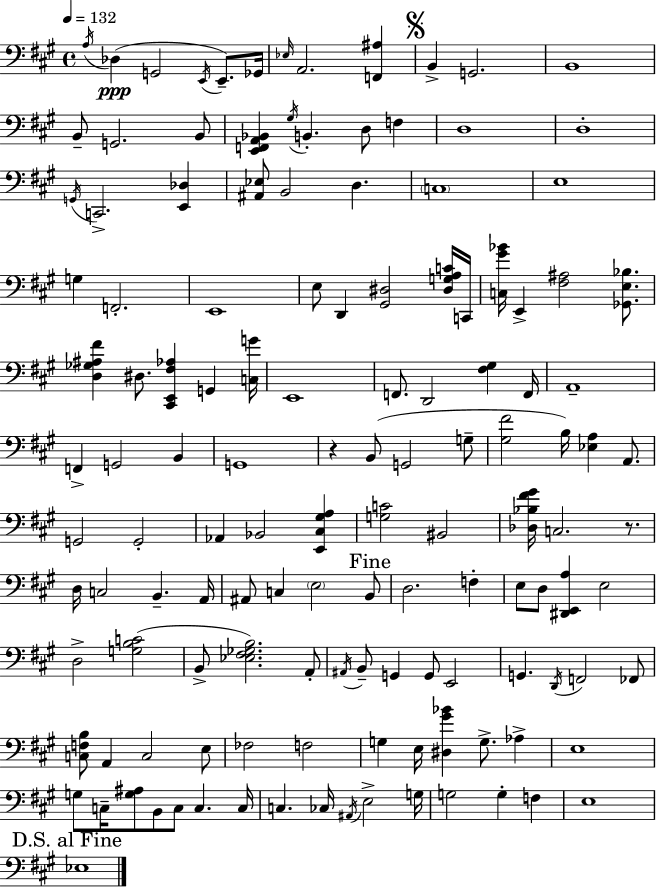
{A3/s} Db3/q G2/h {E2/s} E2/e. Gb2/s {Eb3/s} A2/h. [F2,A#3]/q B2/q G2/h. B2/w B2/e G2/h. B2/e [E2,F2,A2,Bb2]/q {G#3/s} B2/q. D3/e F3/q D3/w D3/w {G2/s} C2/h. [E2,Db3]/q [A#2,Eb3]/e B2/h D3/q. C3/w E3/w G3/q F2/h. E2/w E3/e D2/q [G#2,D#3]/h [D#3,G3,A3,C4]/s C2/s [C3,G#4,Bb4]/s E2/q [F#3,A#3]/h [Gb2,E3,Bb3]/e. [D3,Gb3,A#3,F#4]/q D#3/e. [C#2,E2,F#3,Ab3]/q G2/q [C3,G4]/s E2/w F2/e. D2/h [F#3,G#3]/q F2/s A2/w F2/q G2/h B2/q G2/w R/q B2/e G2/h G3/e [G#3,F#4]/h B3/s [Eb3,A3]/q A2/e. G2/h G2/h Ab2/q Bb2/h [E2,C#3,G#3,A3]/q [G3,C4]/h B#2/h [Db3,Bb3,F#4,G#4]/s C3/h. R/e. D3/s C3/h B2/q. A2/s A#2/e C3/q E3/h B2/e D3/h. F3/q E3/e D3/e [D#2,E2,A3]/q E3/h D3/h [G3,B3,C4]/h B2/e [Eb3,F#3,Gb3,B3]/h. A2/e {A#2/s} B2/e G2/q G2/e E2/h G2/q. {D2/s} F2/h Fb2/e [C3,F3,B3]/e A2/q C3/h E3/e Fb3/h F3/h G3/q E3/s [D#3,G#4,Bb4]/q G3/e. Ab3/q E3/w G3/e C3/s [G3,A#3]/e B2/e C3/e C3/q. C3/s C3/q. Cb3/s {A#2/s} E3/h G3/s G3/h G3/q F3/q E3/w Eb3/w